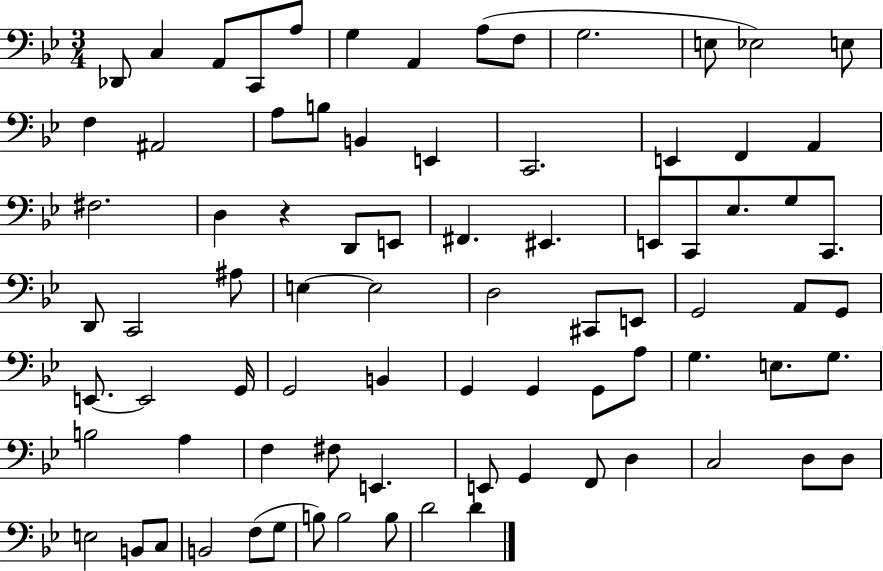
Db2/e C3/q A2/e C2/e A3/e G3/q A2/q A3/e F3/e G3/h. E3/e Eb3/h E3/e F3/q A#2/h A3/e B3/e B2/q E2/q C2/h. E2/q F2/q A2/q F#3/h. D3/q R/q D2/e E2/e F#2/q. E#2/q. E2/e C2/e Eb3/e. G3/e C2/e. D2/e C2/h A#3/e E3/q E3/h D3/h C#2/e E2/e G2/h A2/e G2/e E2/e. E2/h G2/s G2/h B2/q G2/q G2/q G2/e A3/e G3/q. E3/e. G3/e. B3/h A3/q F3/q F#3/e E2/q. E2/e G2/q F2/e D3/q C3/h D3/e D3/e E3/h B2/e C3/e B2/h F3/e G3/e B3/e B3/h B3/e D4/h D4/q